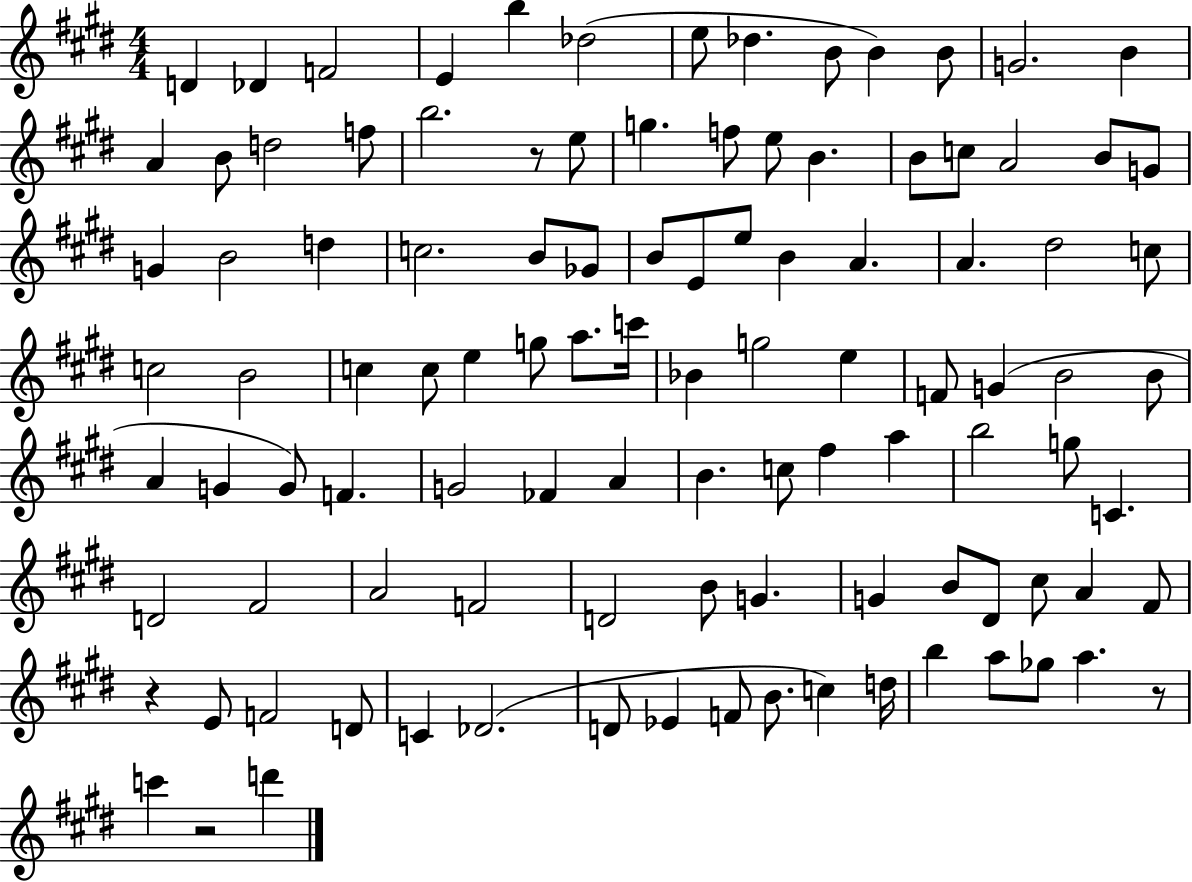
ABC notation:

X:1
T:
M:4/4
L:1/8
K:E
=D2 _D2 =F4 | E2 b2 (_d4 | e _d3 B B2) B | =G6 B2 |
A2 B =d4 =f | b6 z e | =g3 =f e B3 | B =c A4 B =G |
=G2 B4 =d2 | =c6 B _G | B E e B2 A3 | A3 d4 =c |
=c4 B4 | =c2 =c e2 =g a3/2 =c'/2 | _B2 =g4 e2 | =F (=G2 B4 B |
A2 =G2 =G) =F3 | =G4 _F2 A2 | B3 =c f2 a2 | b4 =g =C3 |
=D4 F4 | A4 =F4 | =D4 B =G3 | =G2 B D c A2 F |
z2 E =F4 =D | =C2 (_D6 | =D _E2 =F B3/2 =c2) =d/2 | b2 a _g a3 z |
=c'2 z4 =d'2 |]